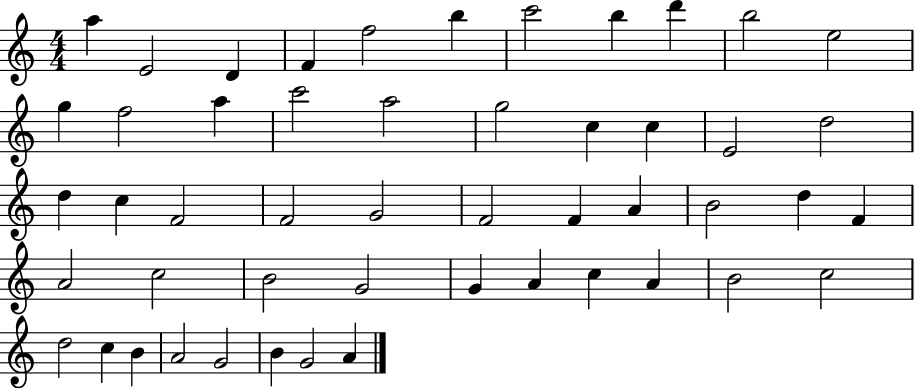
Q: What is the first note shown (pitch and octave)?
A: A5